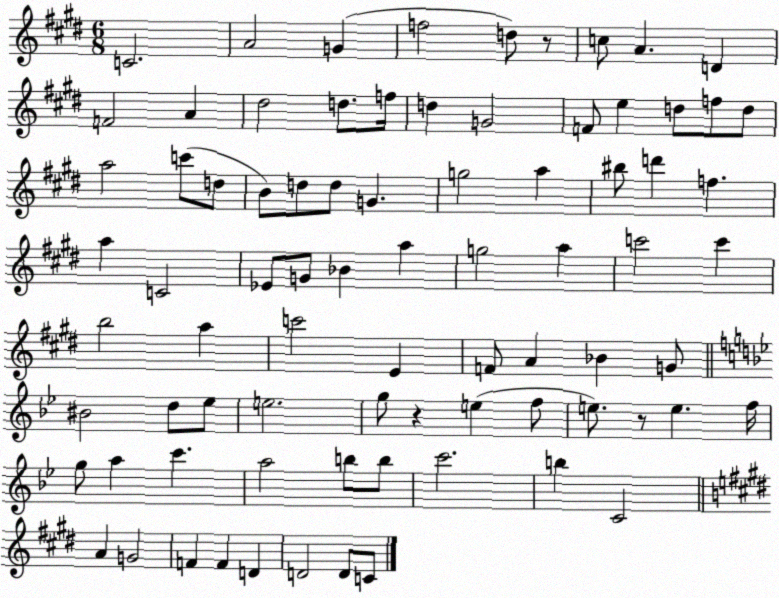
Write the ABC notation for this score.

X:1
T:
M:6/8
L:1/8
K:E
=C6 | A4 (=G2 | =f4 =d) z | =c A3 =D2 |
=F4 A2 | d4 =d3/2 =f/2 | =d2 =G4 | =F e2 =d =f =d |
a4 (=c' =d | B) =d =d =G3 | =g4 a2 | ^b =d'2 =f3 |
a2 =C4 | _E =G _B2 a2 | =g4 a2 | =c'4 =c'2 |
b4 a2 | =c'4 E2 | =F A2 _B2 =G ||
K:Gm
^B4 d e | =e6 | g z2 (=e2 f | =e3/2) z =e3 f/2 |
g a2 c'3 | a4 =b =b | c'6 | =b2 C4 ||
K:E
A2 =G4 | =F2 =F2 =D2 | =D4 =D =C |]